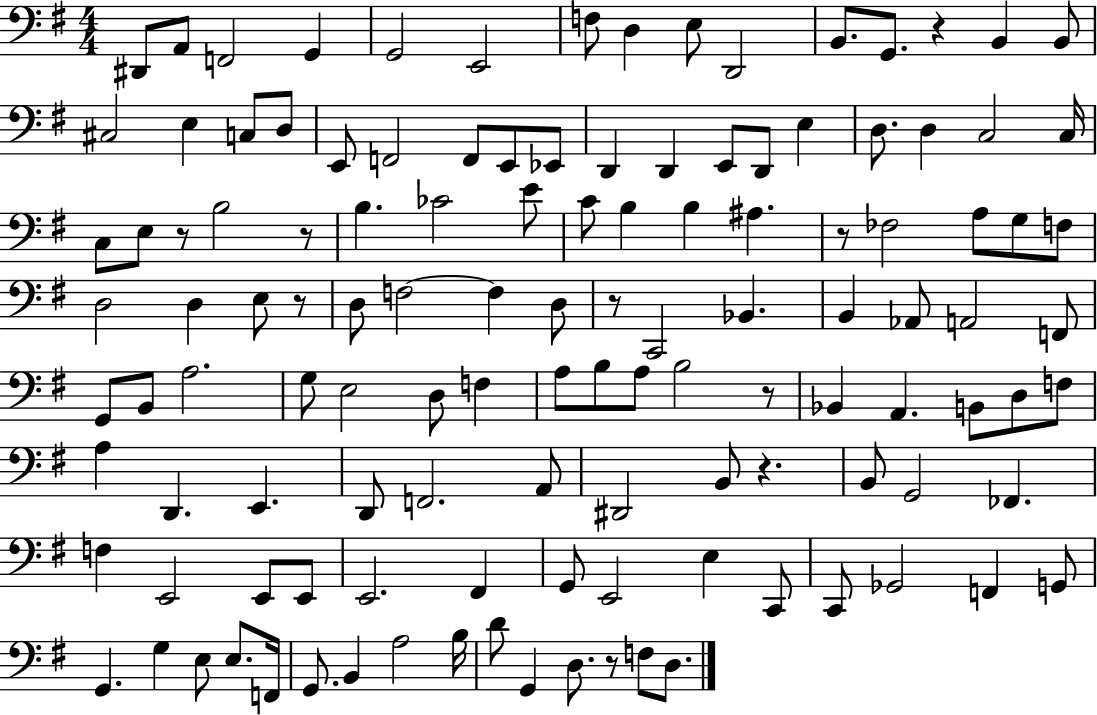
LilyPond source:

{
  \clef bass
  \numericTimeSignature
  \time 4/4
  \key g \major
  dis,8 a,8 f,2 g,4 | g,2 e,2 | f8 d4 e8 d,2 | b,8. g,8. r4 b,4 b,8 | \break cis2 e4 c8 d8 | e,8 f,2 f,8 e,8 ees,8 | d,4 d,4 e,8 d,8 e4 | d8. d4 c2 c16 | \break c8 e8 r8 b2 r8 | b4. ces'2 e'8 | c'8 b4 b4 ais4. | r8 fes2 a8 g8 f8 | \break d2 d4 e8 r8 | d8 f2~ f4 d8 | r8 c,2 bes,4. | b,4 aes,8 a,2 f,8 | \break g,8 b,8 a2. | g8 e2 d8 f4 | a8 b8 a8 b2 r8 | bes,4 a,4. b,8 d8 f8 | \break a4 d,4. e,4. | d,8 f,2. a,8 | dis,2 b,8 r4. | b,8 g,2 fes,4. | \break f4 e,2 e,8 e,8 | e,2. fis,4 | g,8 e,2 e4 c,8 | c,8 ges,2 f,4 g,8 | \break g,4. g4 e8 e8. f,16 | g,8. b,4 a2 b16 | d'8 g,4 d8. r8 f8 d8. | \bar "|."
}